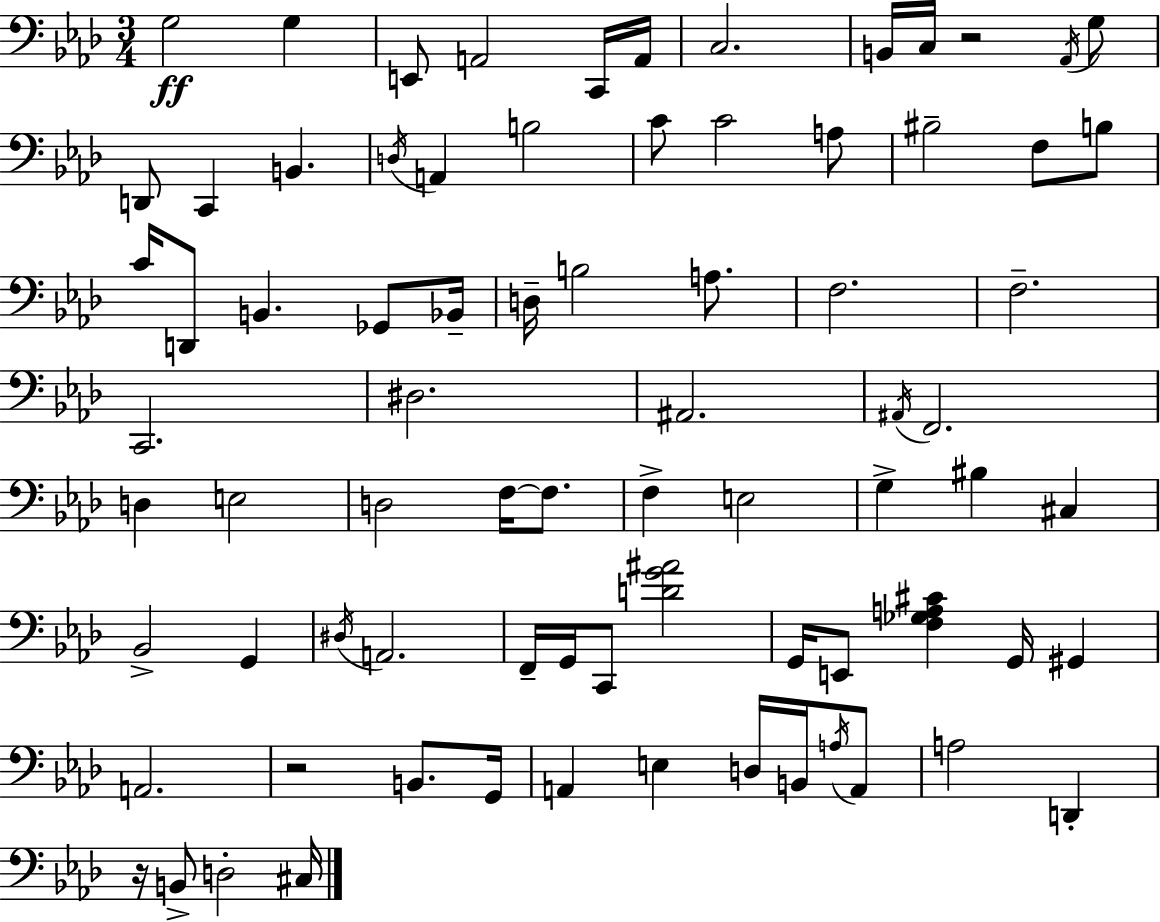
G3/h G3/q E2/e A2/h C2/s A2/s C3/h. B2/s C3/s R/h {Ab2/s} G3/e D2/e C2/q B2/q. {D3/s} A2/q B3/h C4/e C4/h A3/e B#3/h F3/e B3/e C4/s D2/e B2/q. Gb2/e Bb2/s D3/s B3/h A3/e. F3/h. F3/h. C2/h. D#3/h. A#2/h. {A#2/s} F2/h. D3/q E3/h D3/h F3/s F3/e. F3/q E3/h G3/q B#3/q C#3/q Bb2/h G2/q {D#3/s} A2/h. F2/s G2/s C2/e [D4,G4,A#4]/h G2/s E2/e [F3,Gb3,A3,C#4]/q G2/s G#2/q A2/h. R/h B2/e. G2/s A2/q E3/q D3/s B2/s {A3/s} A2/e A3/h D2/q R/s B2/e D3/h C#3/s